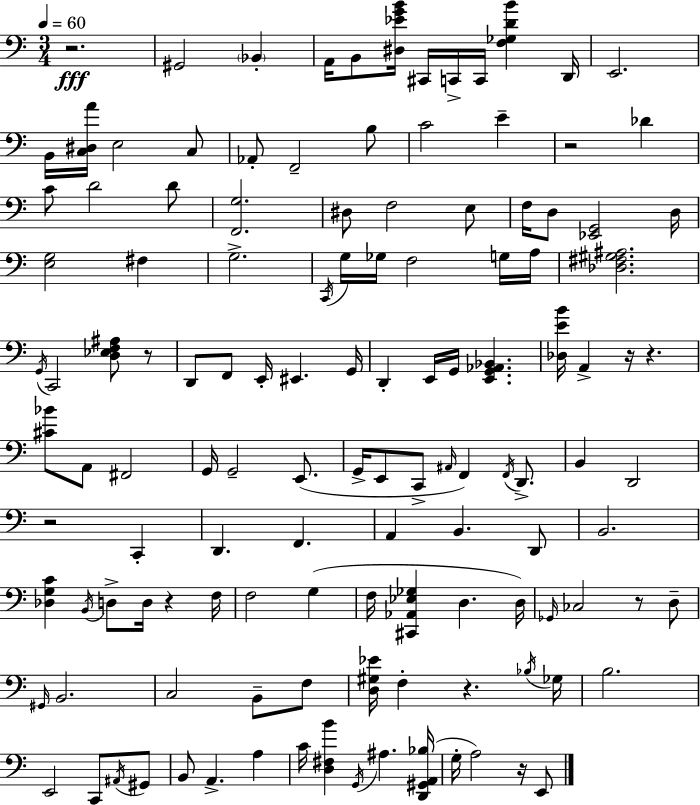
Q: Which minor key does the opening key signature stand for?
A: A minor